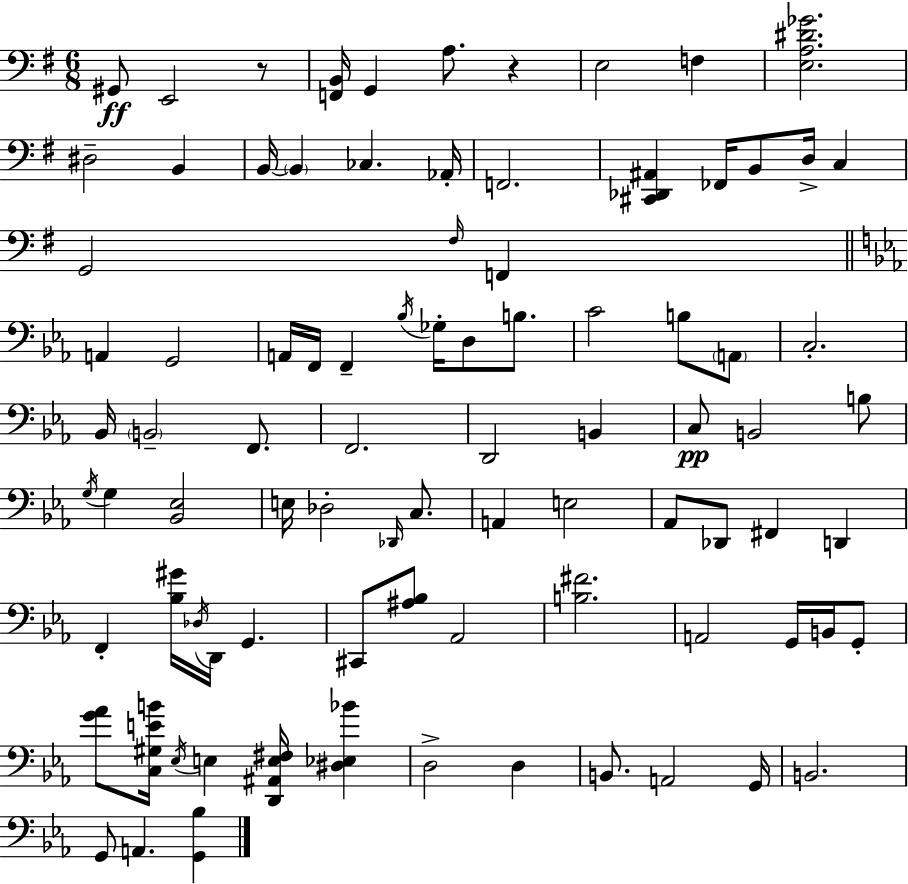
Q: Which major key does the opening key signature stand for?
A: G major